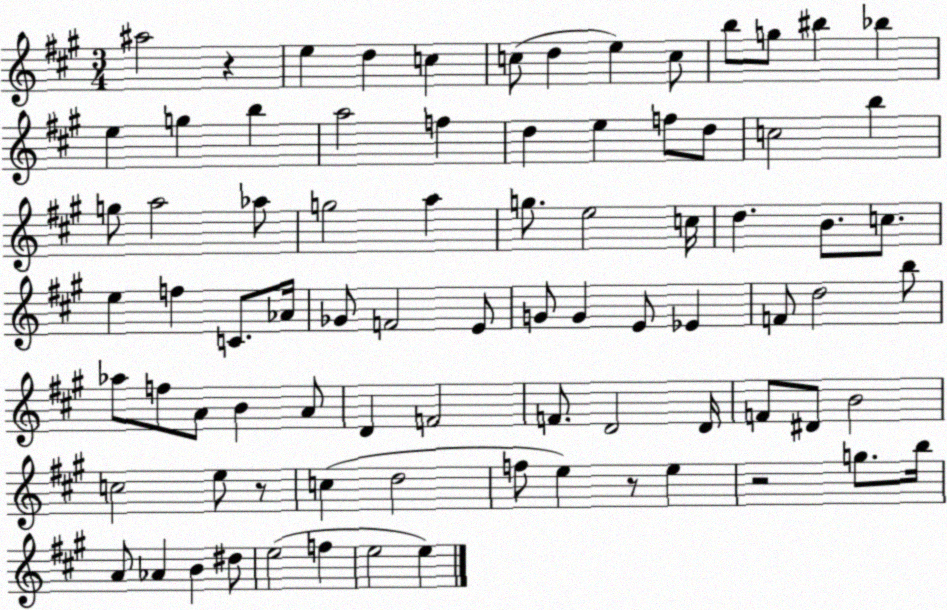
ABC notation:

X:1
T:
M:3/4
L:1/8
K:A
^a4 z2 | e2 d2 =c2 | (=c d2 e2) =c | b =g ^b2 _b2 |
e2 =g2 b2 | a4 =f2 | d2 e2 =f d | =c4 b2 |
=g a4 _a | =g4 a2 | =g3/2 e4 =c/2 | d3 B3/2 =c3/2 |
e2 =f2 =C3/2 _A/2 | _G =F4 E | =G =G2 E _E2 | =F d4 b |
_a =f =A B2 =A | D2 =F4 | =F3/2 D4 D/2 | =F ^D B4 |
=c4 e z | (=c2 d4 | =f e2) z e2 | z4 =g3/2 b/2 |
A _A2 B2 ^d | (e4 =f2 | e4 e2) |]